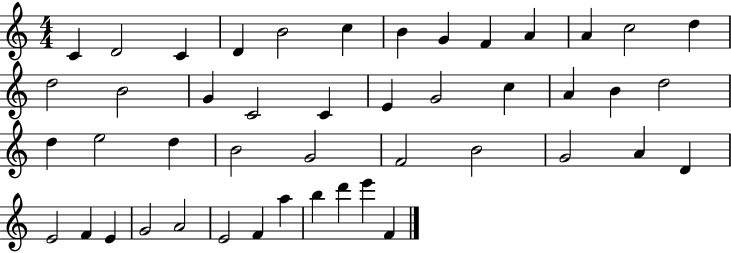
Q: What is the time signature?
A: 4/4